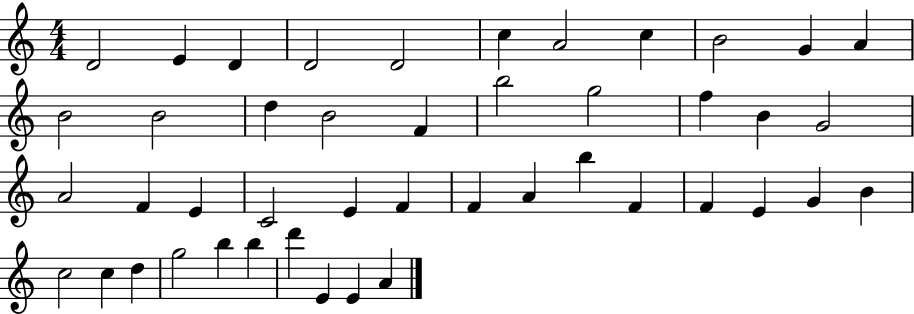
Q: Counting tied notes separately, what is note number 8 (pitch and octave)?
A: C5